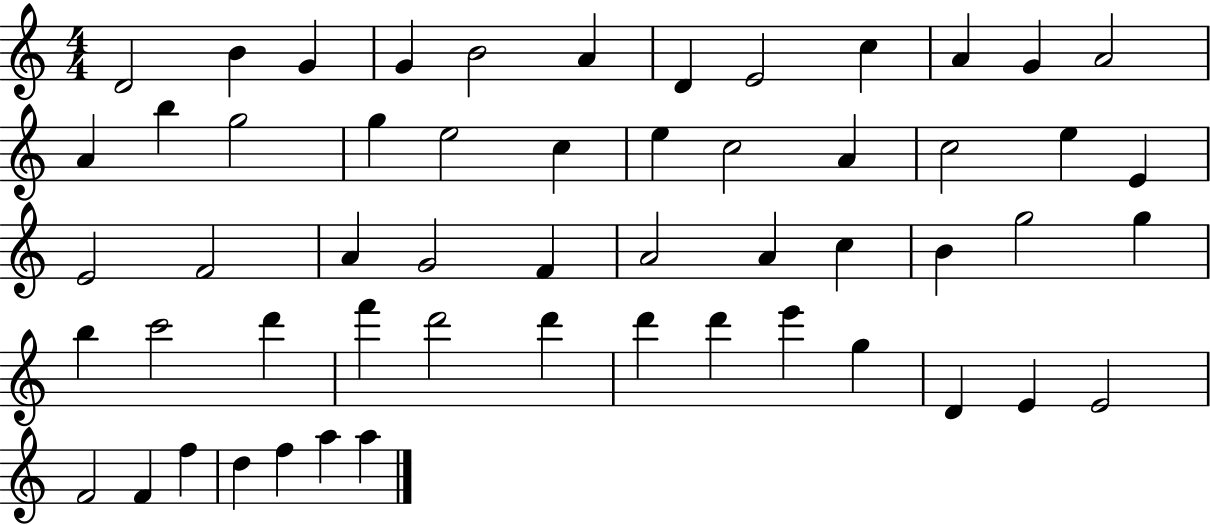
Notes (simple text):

D4/h B4/q G4/q G4/q B4/h A4/q D4/q E4/h C5/q A4/q G4/q A4/h A4/q B5/q G5/h G5/q E5/h C5/q E5/q C5/h A4/q C5/h E5/q E4/q E4/h F4/h A4/q G4/h F4/q A4/h A4/q C5/q B4/q G5/h G5/q B5/q C6/h D6/q F6/q D6/h D6/q D6/q D6/q E6/q G5/q D4/q E4/q E4/h F4/h F4/q F5/q D5/q F5/q A5/q A5/q